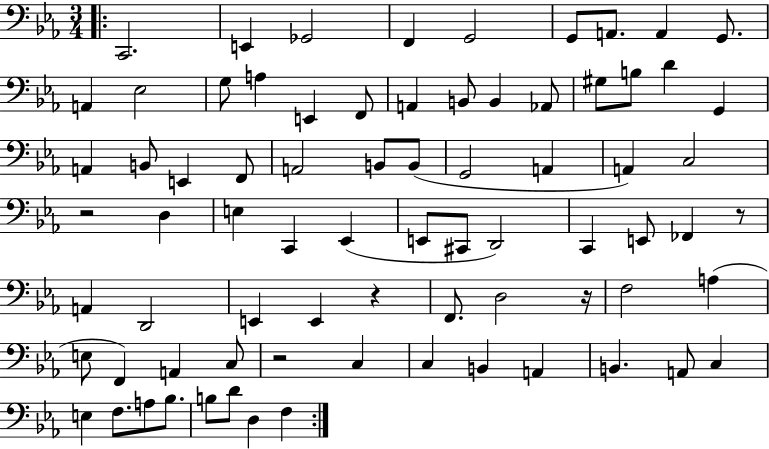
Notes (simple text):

C2/h. E2/q Gb2/h F2/q G2/h G2/e A2/e. A2/q G2/e. A2/q Eb3/h G3/e A3/q E2/q F2/e A2/q B2/e B2/q Ab2/e G#3/e B3/e D4/q G2/q A2/q B2/e E2/q F2/e A2/h B2/e B2/e G2/h A2/q A2/q C3/h R/h D3/q E3/q C2/q Eb2/q E2/e C#2/e D2/h C2/q E2/e Fb2/q R/e A2/q D2/h E2/q E2/q R/q F2/e. D3/h R/s F3/h A3/q E3/e F2/q A2/q C3/e R/h C3/q C3/q B2/q A2/q B2/q. A2/e C3/q E3/q F3/e. A3/e Bb3/e. B3/e D4/e D3/q F3/q